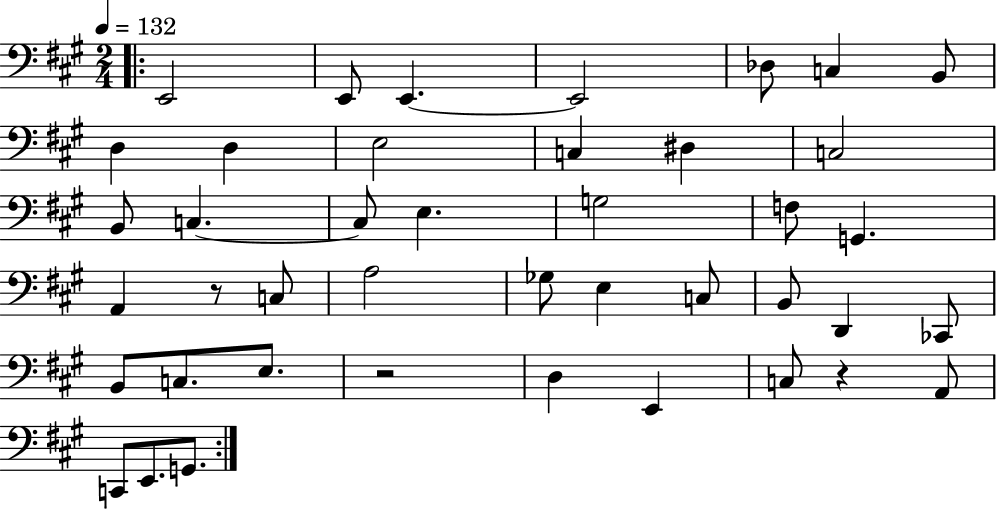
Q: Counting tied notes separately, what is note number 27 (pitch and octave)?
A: B2